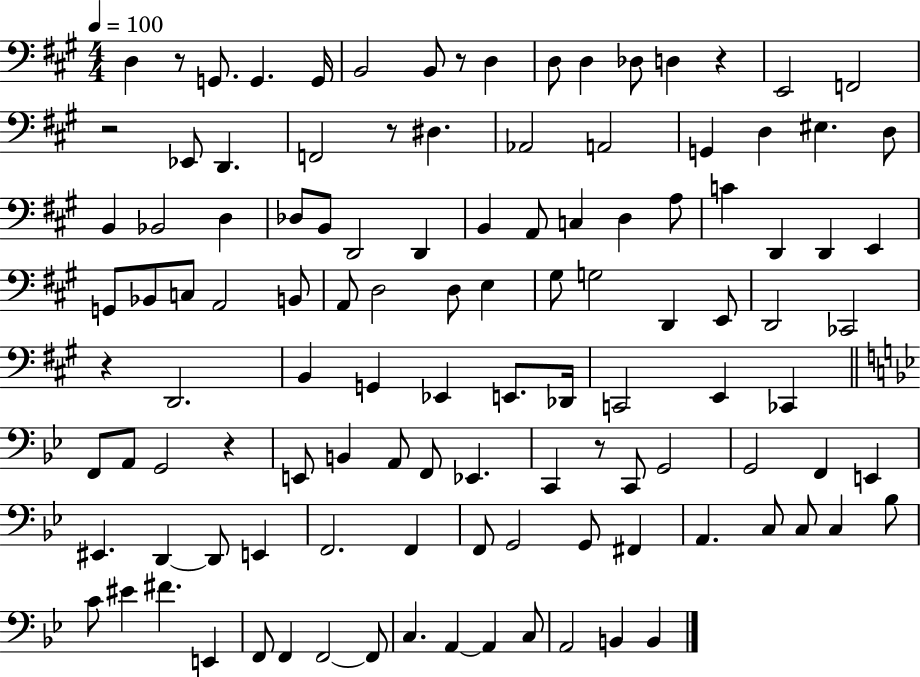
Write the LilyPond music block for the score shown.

{
  \clef bass
  \numericTimeSignature
  \time 4/4
  \key a \major
  \tempo 4 = 100
  d4 r8 g,8. g,4. g,16 | b,2 b,8 r8 d4 | d8 d4 des8 d4 r4 | e,2 f,2 | \break r2 ees,8 d,4. | f,2 r8 dis4. | aes,2 a,2 | g,4 d4 eis4. d8 | \break b,4 bes,2 d4 | des8 b,8 d,2 d,4 | b,4 a,8 c4 d4 a8 | c'4 d,4 d,4 e,4 | \break g,8 bes,8 c8 a,2 b,8 | a,8 d2 d8 e4 | gis8 g2 d,4 e,8 | d,2 ces,2 | \break r4 d,2. | b,4 g,4 ees,4 e,8. des,16 | c,2 e,4 ces,4 | \bar "||" \break \key g \minor f,8 a,8 g,2 r4 | e,8 b,4 a,8 f,8 ees,4. | c,4 r8 c,8 g,2 | g,2 f,4 e,4 | \break eis,4. d,4~ d,8 e,4 | f,2. f,4 | f,8 g,2 g,8 fis,4 | a,4. c8 c8 c4 bes8 | \break c'8 eis'4 fis'4. e,4 | f,8 f,4 f,2~ f,8 | c4. a,4~ a,4 c8 | a,2 b,4 b,4 | \break \bar "|."
}